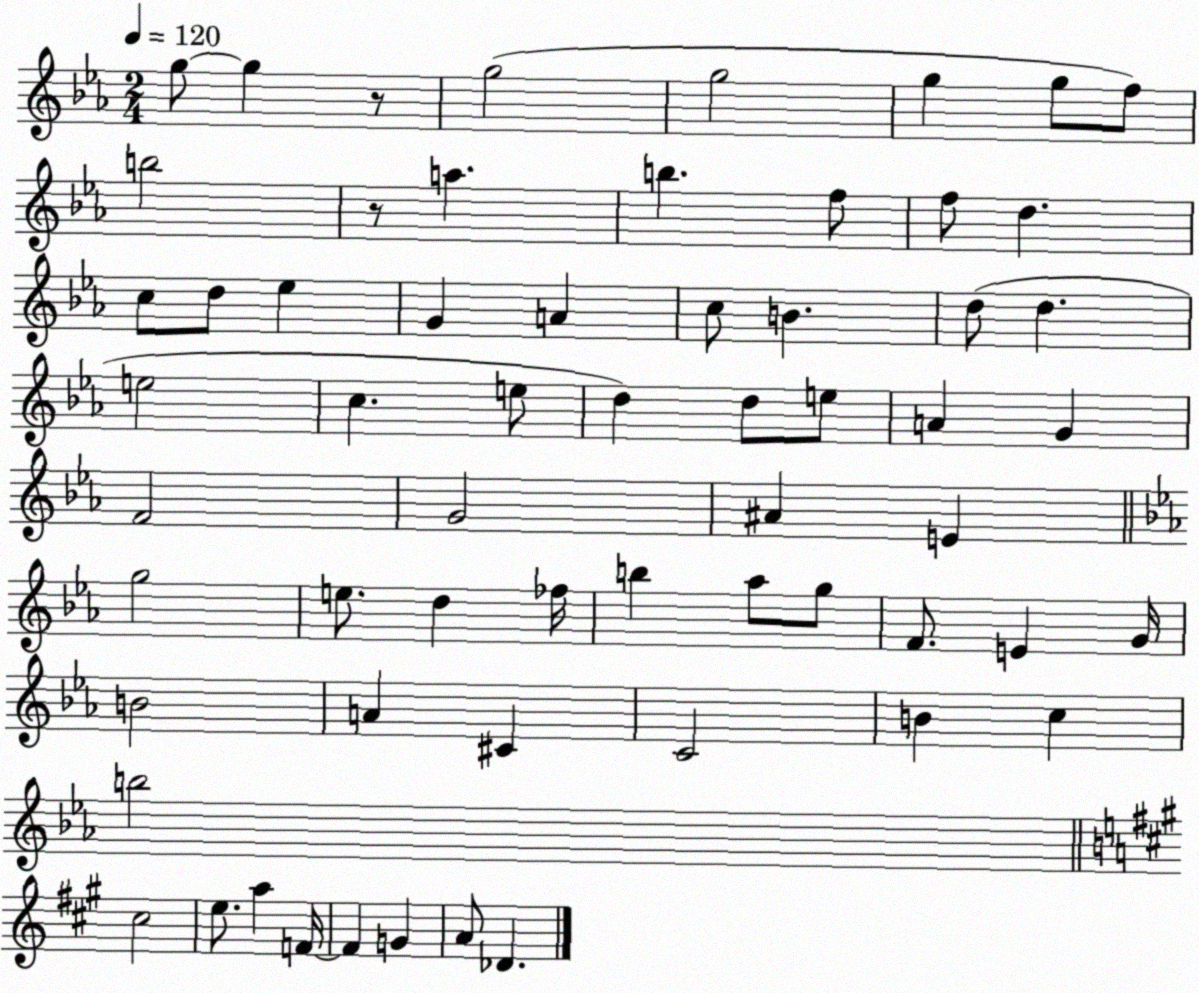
X:1
T:
M:2/4
L:1/8
Q:1/4=120
K:Eb
g- g2 z | (g4 | g4 | g2 g f) |
=b4 | z =a3 | =b3 f | f d3 |
c d e2 | G2 =A2 | c =B3 | (d d3 |
=e4 | c3 =e | d2) d =e | =A2 G2 |
F4 | G4 | ^A2 =E2 ||
K:Cm
g4 | =e3/2 d2 _f/2 | =b2 a g | F3/2 =E2 G/2 |
=B4 | =A2 ^C2 | C4 | =B2 c2 |
=b4 ||
K:A
c4 | e3/2 a2 =F/2- | =F2 =G2 | A _D3 |]